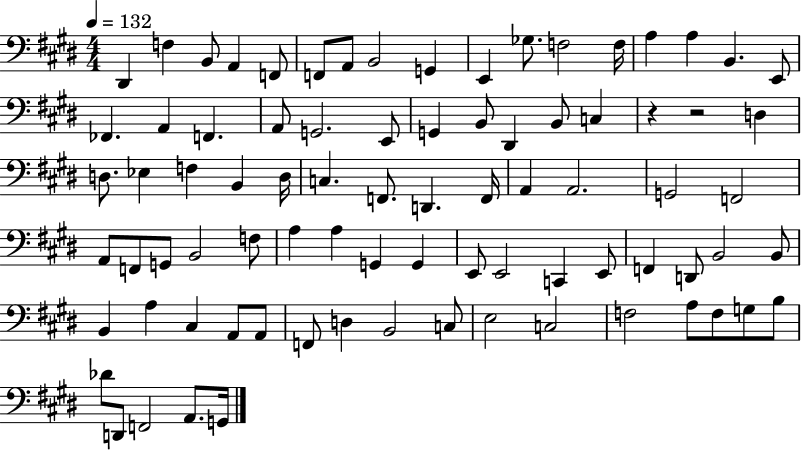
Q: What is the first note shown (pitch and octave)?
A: D#2